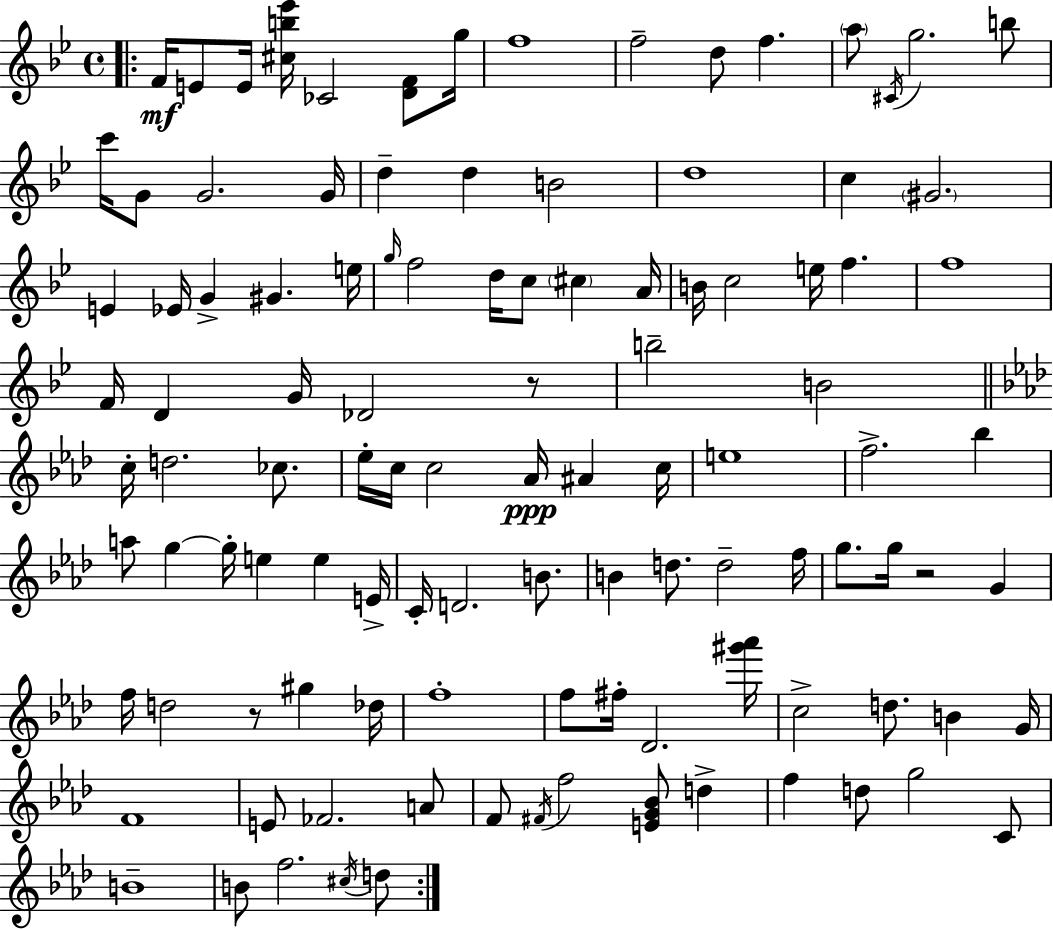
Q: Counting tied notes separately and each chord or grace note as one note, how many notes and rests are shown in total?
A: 109